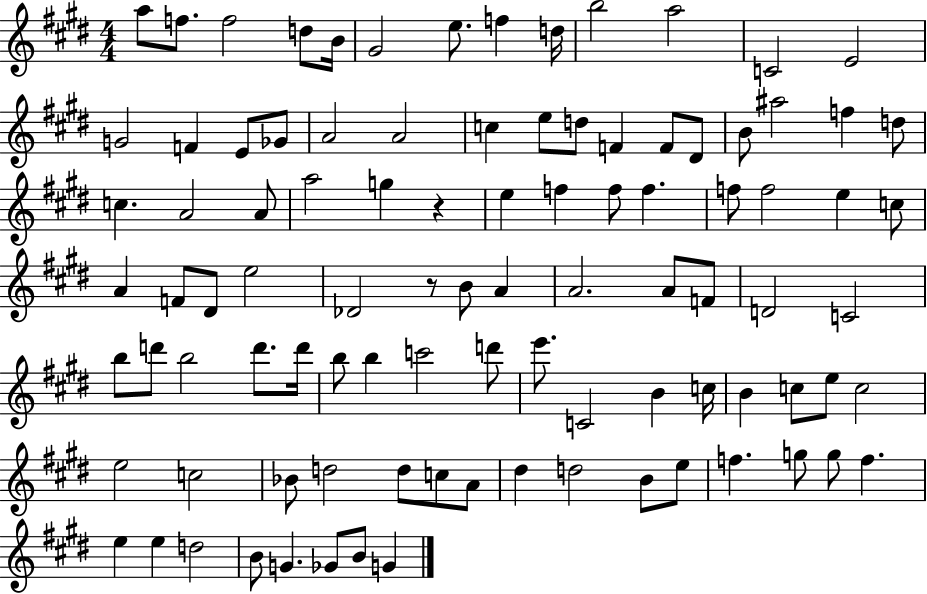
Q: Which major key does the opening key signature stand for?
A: E major